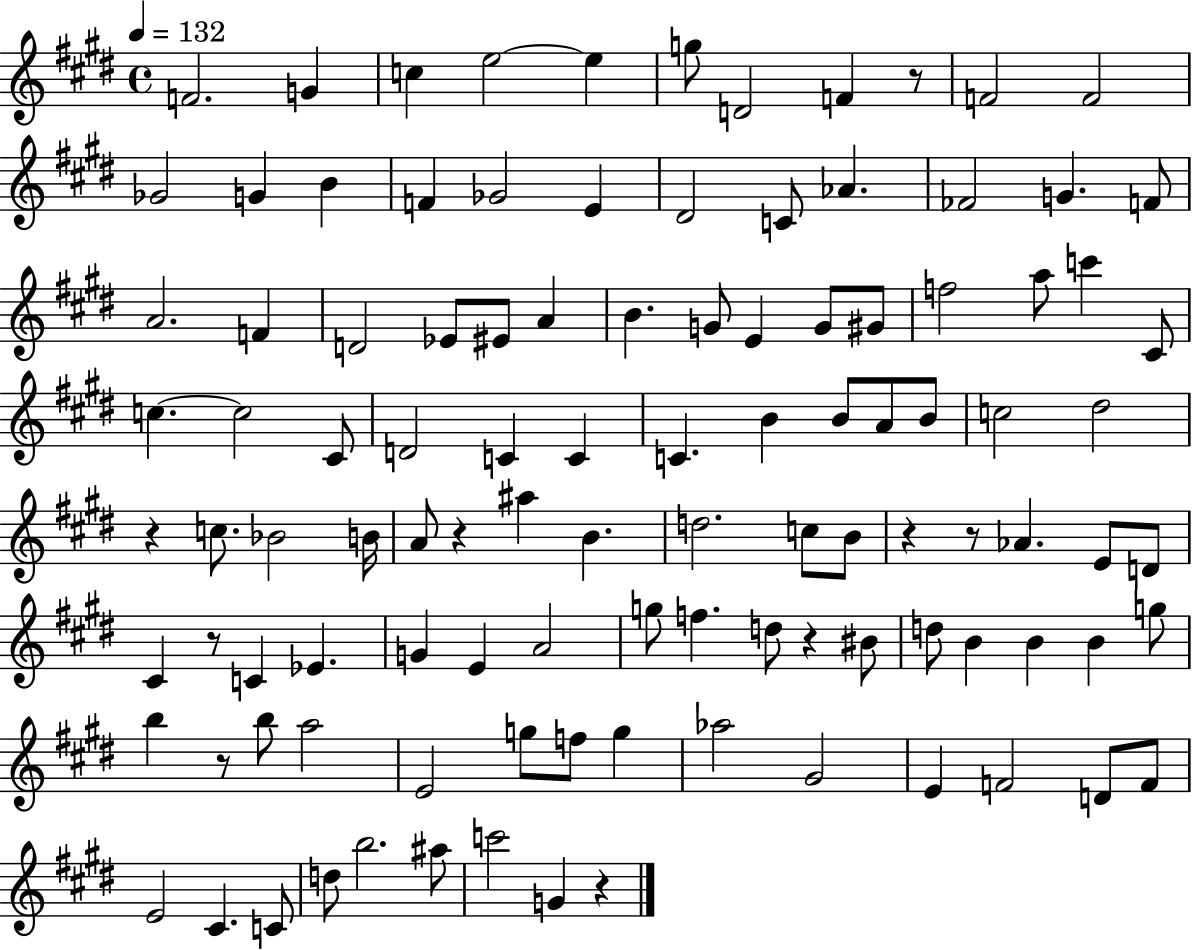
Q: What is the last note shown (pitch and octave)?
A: G4